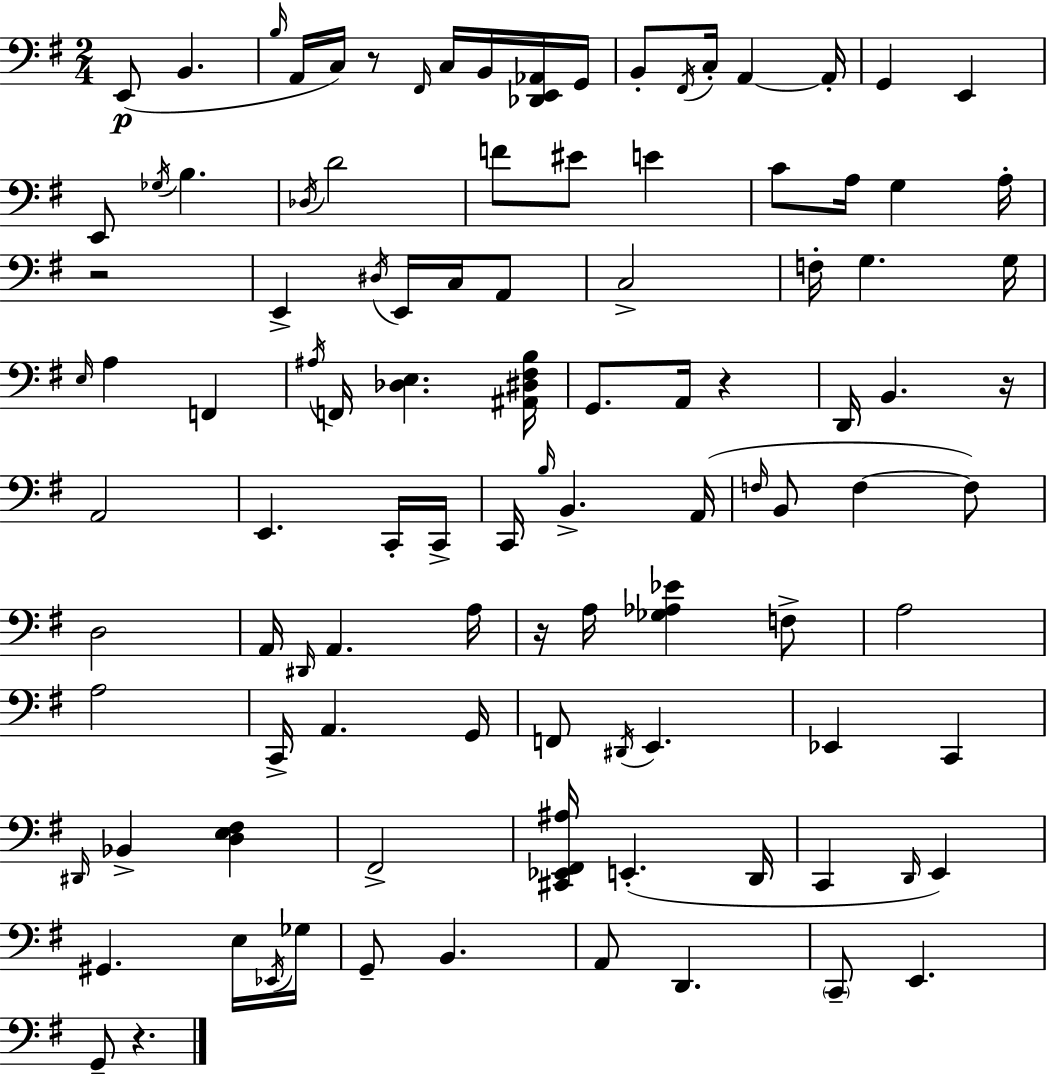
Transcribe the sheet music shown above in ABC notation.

X:1
T:
M:2/4
L:1/8
K:Em clef=bass
(!p!E,, B,,3 | {B,/2} A,,/2 C,/2) z {F,,/2} C,/2 B,,/2 [_D,,E,,_A,,]/2 G,,/2 | .B,, {/F,,/2} .C,/2 A,,2- .A,,/2 | G,,2 E,,2 |
E,, {/_G,/2} B,3 | {/_D,/2} =D4 | =F ^E =E2 | C A,/2 G,2 .A,/2 |
z4 | !accent!E,,2 {/^D,/2} E,,/2 C,/2 A,, | !accent!C,4 | .=F,/2 G,3 G,/2 |
{E,/2} A,2 =F,,2 | {/^A,/2} =F,,/2 [_D,E,]3 [^A,,^D,^F,B,]/2 | G,,3/2 A,,/2 z2 | D,,/2 B,,3 z/2 |
A,,4 | E,,3 .C,,/2 !accent!C,,/2 | C,,/2 {B,/2} !accent!B,,3 (A,,/2 | {=F,/2} B,, =F,2- =F,) |
D,4 | A,,/2 {^D,,/2} A,,3 A,/2 | z/2 A,/2 [_G,_A,_E]2 !accent!=F, | A,4 |
A,4 | !accent!C,,/2 A,,3 G,,/2 | =F,, {/^D,,/2} E,,3 | _E,,2 C,,2 |
{^D,,/2} !accent!_B,,2 [=D,E,F,]2 | !accent!F,,4 | [^C,,_E,,F,,^A,]/2 (.=E,,3 D,,/2 | C,,2 {D,,/2} E,,2) |
^G,,3 E,/2 {/_E,,/2} _G,/2 | !tenuto!G,, B,,3 | A,, D,,3 | !tenuto!C,, E,,3 |
!tenuto!G,, z3 |]